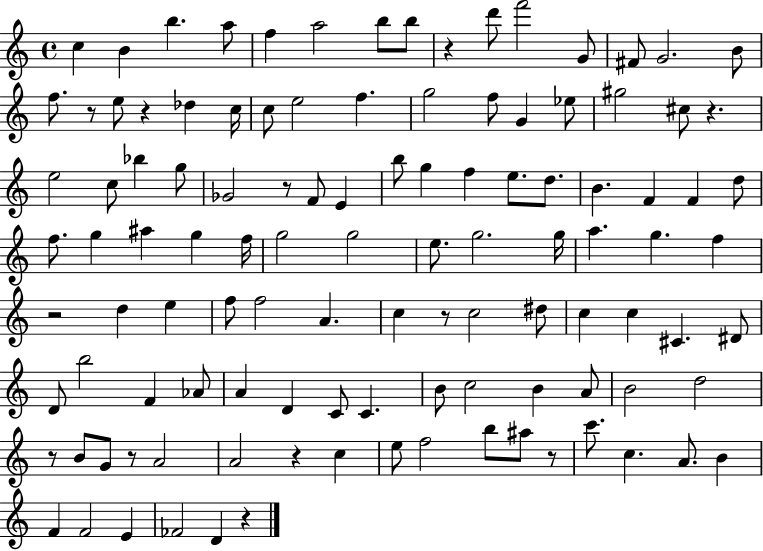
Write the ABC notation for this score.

X:1
T:
M:C
L:1/8
K:C
c2 B2 b3 a | f2 a4 b b | z2 d' f'4 G | ^F G6 B |
f3/2 z e z2 _d2 c/2 | c e4 f3 | g4 f G2 _e | ^g4 ^c z3 |
e4 c _b2 g | _G4 z F E2 | b g2 f2 e3/2 d3/2 | B3 F2 F2 d |
f3/2 g2 ^a2 g2 f/2 | g4 g4 | e3/2 g6 g/2 | a3 g3 f2 |
z4 d2 e2 | f f4 A3 | c2 z c4 ^d | c2 c2 ^C3 ^D |
D b4 F2 _A | A2 D2 C C3 | B c4 B2 A | B4 d4 |
z B G z A4 | A4 z2 c2 | e f4 b ^a z | c'3/2 c3 A3/2 B2 |
F2 F4 E2 | _F4 D2 z2 |]